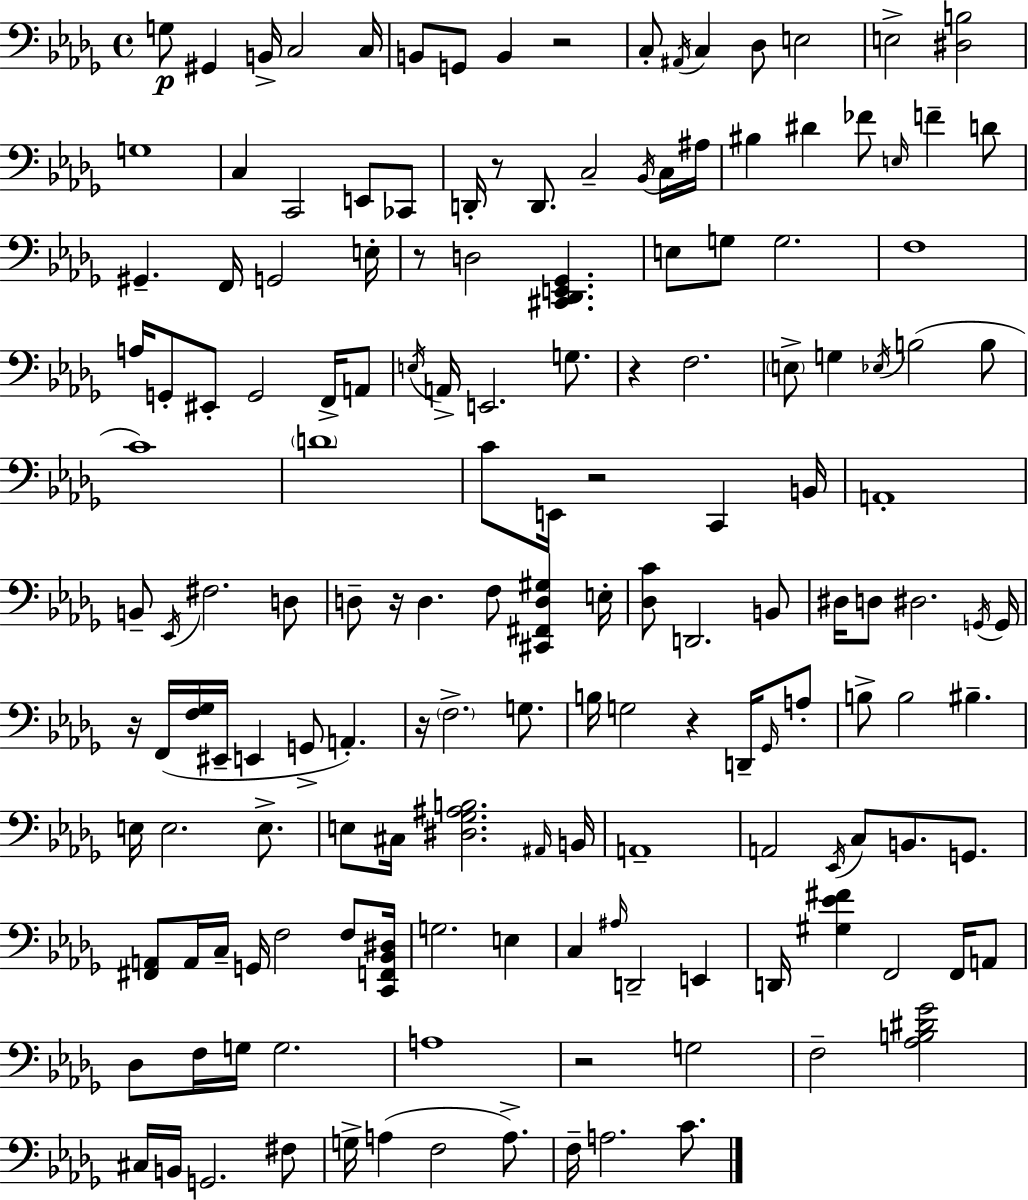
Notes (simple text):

G3/e G#2/q B2/s C3/h C3/s B2/e G2/e B2/q R/h C3/e {A#2/s} C3/q Db3/e E3/h E3/h [D#3,B3]/h G3/w C3/q C2/h E2/e Cb2/e D2/s R/e D2/e. C3/h {Bb2/s} C3/s A#3/s B#3/q D#4/q Fb4/e {E3/s} F4/q D4/e G#2/q. F2/s G2/h E3/s R/e D3/h [C#2,Db2,E2,Gb2]/q. E3/e G3/e G3/h. F3/w A3/s G2/e E#2/e G2/h F2/s A2/e {E3/s} A2/s E2/h. G3/e. R/q F3/h. E3/e G3/q {Eb3/s} B3/h B3/e C4/w D4/w C4/e E2/s R/h C2/q B2/s A2/w B2/e {Eb2/s} F#3/h. D3/e D3/e R/s D3/q. F3/e [C#2,F#2,D3,G#3]/q E3/s [Db3,C4]/e D2/h. B2/e D#3/s D3/e D#3/h. {G2/s} G2/s R/s F2/s [F3,Gb3]/s E#2/s E2/q G2/e A2/q. R/s F3/h. G3/e. B3/s G3/h R/q D2/s {Gb2/s} A3/e B3/e B3/h B#3/q. E3/s E3/h. E3/e. E3/e C#3/s [D#3,Gb3,A#3,B3]/h. {A#2/s} B2/s A2/w A2/h {Eb2/s} C3/e B2/e. G2/e. [F#2,A2]/e A2/s C3/s G2/s F3/h F3/e [C2,F2,Bb2,D#3]/s G3/h. E3/q C3/q {A#3/s} D2/h E2/q D2/s [G#3,Eb4,F#4]/q F2/h F2/s A2/e Db3/e F3/s G3/s G3/h. A3/w R/h G3/h F3/h [Ab3,B3,D#4,Gb4]/h C#3/s B2/s G2/h. F#3/e G3/s A3/q F3/h A3/e. F3/s A3/h. C4/e.